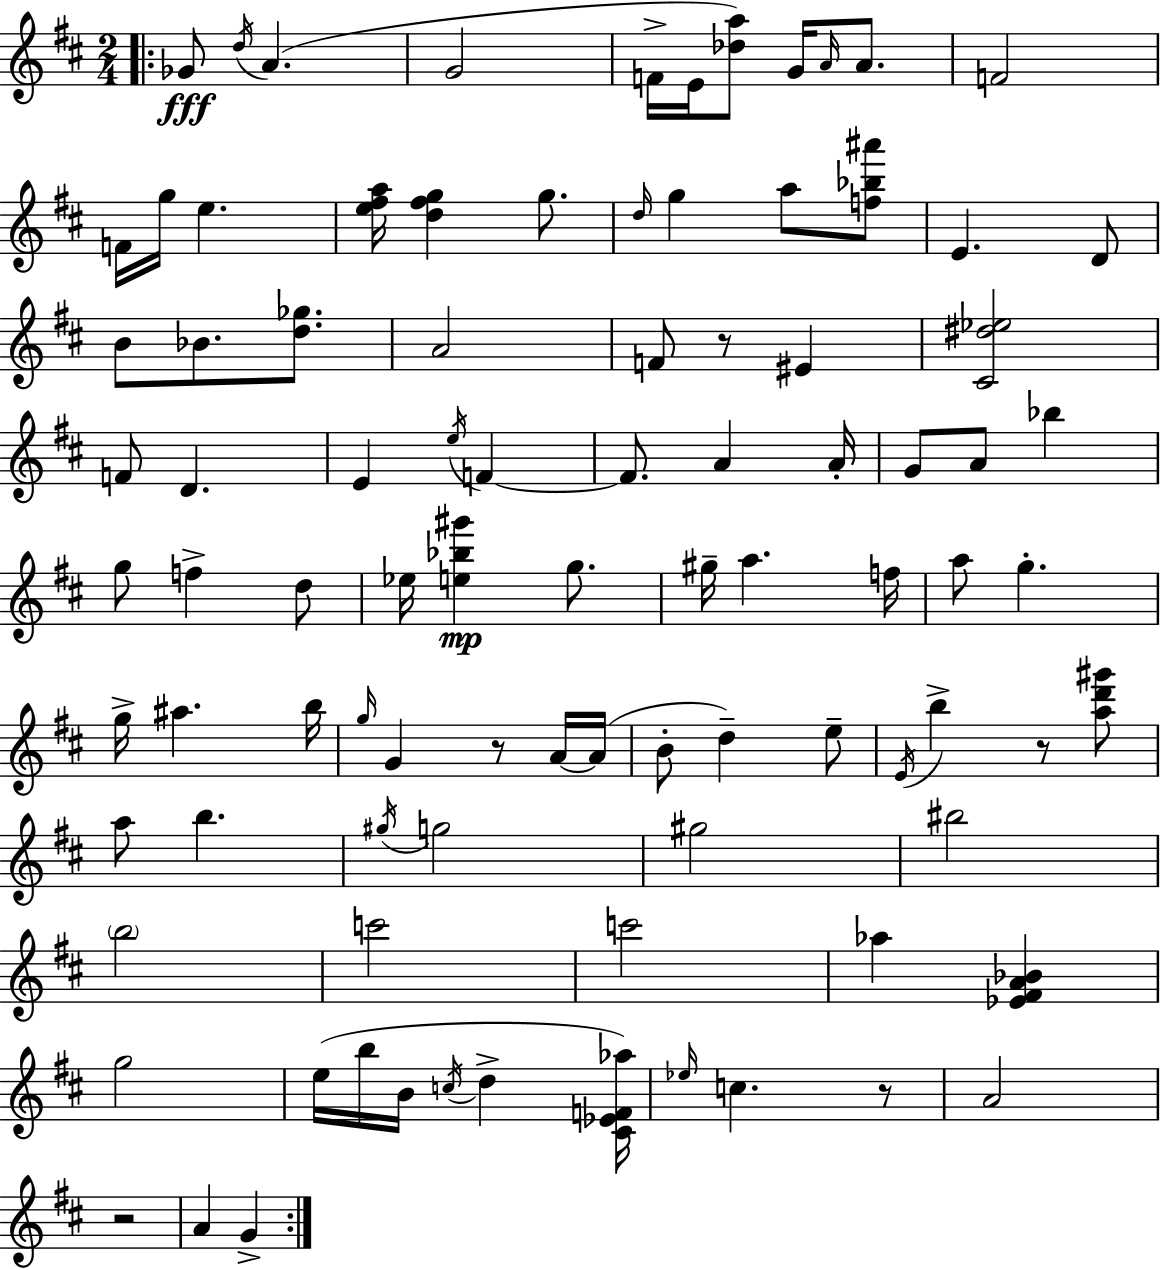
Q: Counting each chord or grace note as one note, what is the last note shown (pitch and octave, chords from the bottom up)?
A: G4